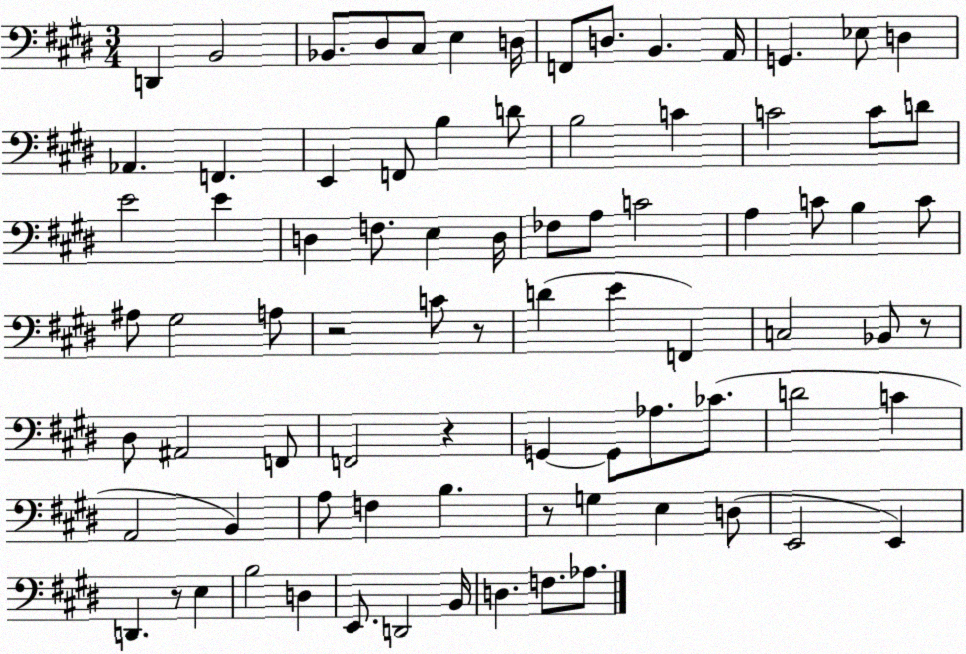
X:1
T:
M:3/4
L:1/8
K:E clef=bass
=D,,2 B,,4 | _B,,3/2 D, C, E,2 =D,/2 | =F,, =D,3/2 B,,3 A,,/2 | =G,,3 _E, =D,2 |
_A,,3 =F,,3 | E,,2 =F,, B,2 =D | B,4 =C2 | =C4 =C =D |
E4 E2 | =D,2 =F,3/2 E,2 =D,/2 | _F, A, =C4 | A,2 =C B,2 =C |
^A, G,4 =A, | z4 =C z | (=D2 E2 =F,,2) | =C,4 _B,, z |
D, ^A,,4 =F,, | =F,,4 z2 | =G,,2- =G,, _A,3/2 (_C3/2 | =D4 =C2 |
A,,4 B,,2) | A, =F,2 B,3 | z =G,2 E,2 (=D, | E,,4 E,,2) |
=D,,3 z E,2 | B,4 =D,2 | E,,3/2 =D,,4 B,,/2 | =D,3 =F,3/2 _A,3/2 |]